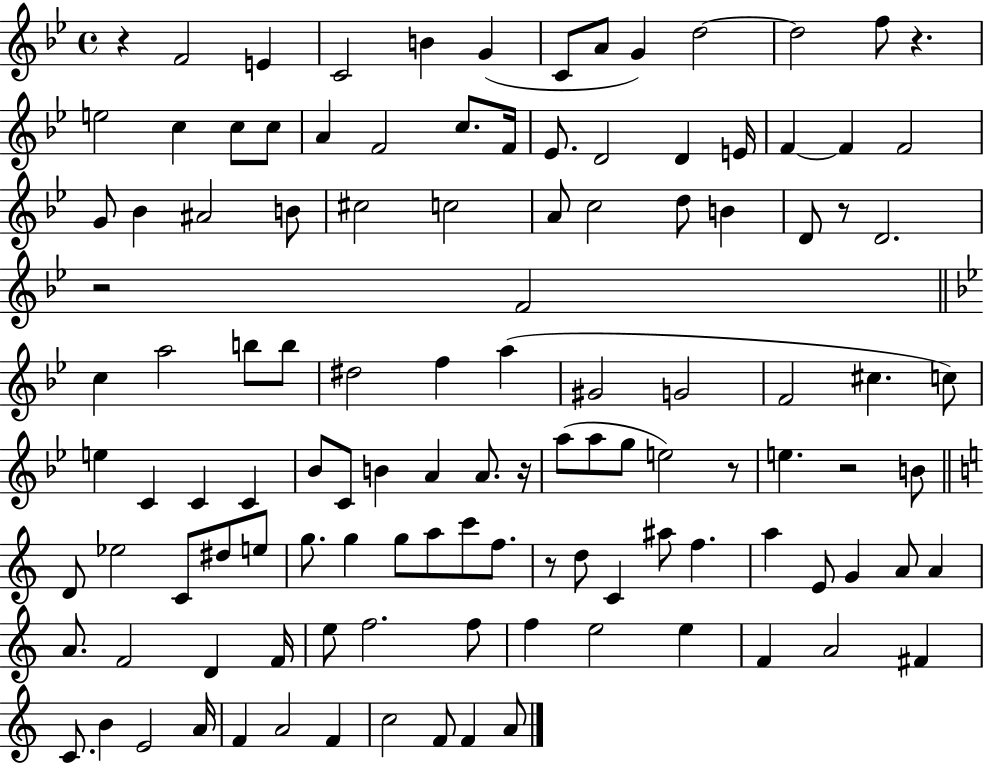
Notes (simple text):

R/q F4/h E4/q C4/h B4/q G4/q C4/e A4/e G4/q D5/h D5/h F5/e R/q. E5/h C5/q C5/e C5/e A4/q F4/h C5/e. F4/s Eb4/e. D4/h D4/q E4/s F4/q F4/q F4/h G4/e Bb4/q A#4/h B4/e C#5/h C5/h A4/e C5/h D5/e B4/q D4/e R/e D4/h. R/h F4/h C5/q A5/h B5/e B5/e D#5/h F5/q A5/q G#4/h G4/h F4/h C#5/q. C5/e E5/q C4/q C4/q C4/q Bb4/e C4/e B4/q A4/q A4/e. R/s A5/e A5/e G5/e E5/h R/e E5/q. R/h B4/e D4/e Eb5/h C4/e D#5/e E5/e G5/e. G5/q G5/e A5/e C6/e F5/e. R/e D5/e C4/q A#5/e F5/q. A5/q E4/e G4/q A4/e A4/q A4/e. F4/h D4/q F4/s E5/e F5/h. F5/e F5/q E5/h E5/q F4/q A4/h F#4/q C4/e. B4/q E4/h A4/s F4/q A4/h F4/q C5/h F4/e F4/q A4/e